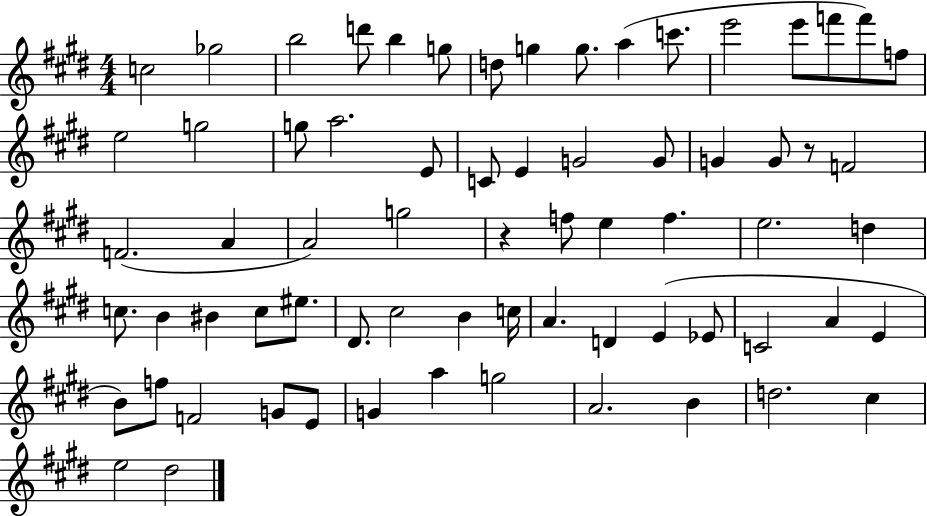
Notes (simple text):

C5/h Gb5/h B5/h D6/e B5/q G5/e D5/e G5/q G5/e. A5/q C6/e. E6/h E6/e F6/e F6/e F5/e E5/h G5/h G5/e A5/h. E4/e C4/e E4/q G4/h G4/e G4/q G4/e R/e F4/h F4/h. A4/q A4/h G5/h R/q F5/e E5/q F5/q. E5/h. D5/q C5/e. B4/q B#4/q C5/e E#5/e. D#4/e. C#5/h B4/q C5/s A4/q. D4/q E4/q Eb4/e C4/h A4/q E4/q B4/e F5/e F4/h G4/e E4/e G4/q A5/q G5/h A4/h. B4/q D5/h. C#5/q E5/h D#5/h